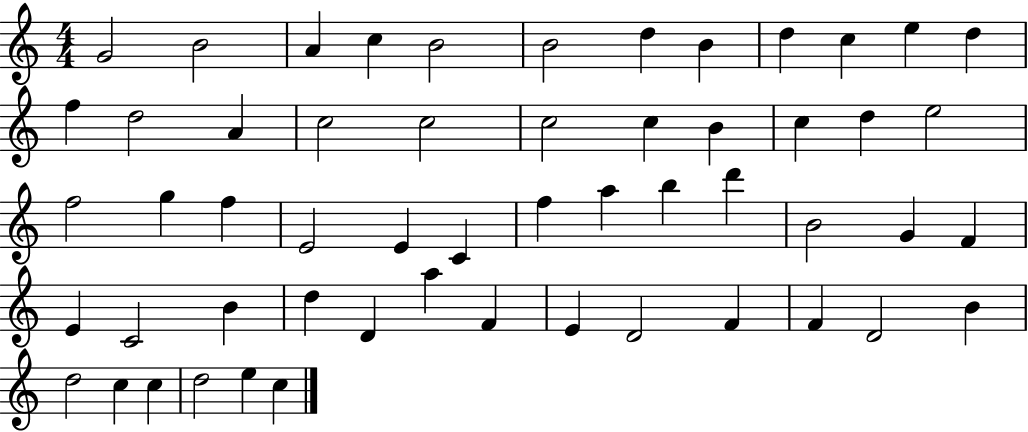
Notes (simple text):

G4/h B4/h A4/q C5/q B4/h B4/h D5/q B4/q D5/q C5/q E5/q D5/q F5/q D5/h A4/q C5/h C5/h C5/h C5/q B4/q C5/q D5/q E5/h F5/h G5/q F5/q E4/h E4/q C4/q F5/q A5/q B5/q D6/q B4/h G4/q F4/q E4/q C4/h B4/q D5/q D4/q A5/q F4/q E4/q D4/h F4/q F4/q D4/h B4/q D5/h C5/q C5/q D5/h E5/q C5/q